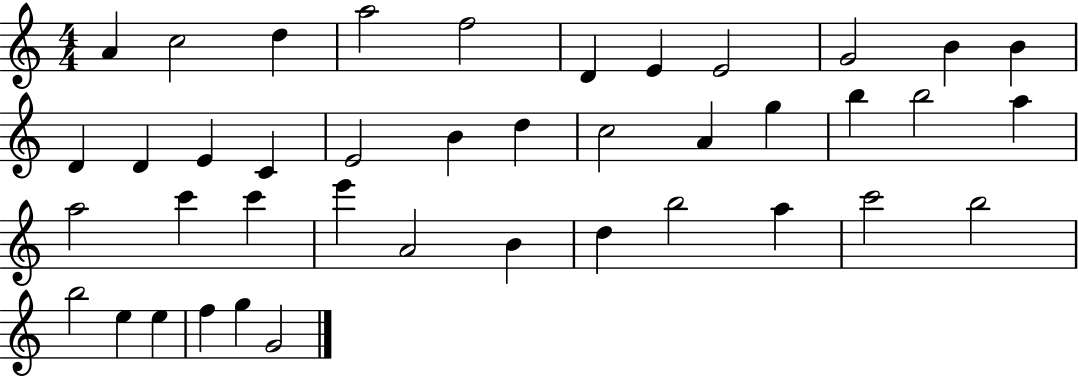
X:1
T:
M:4/4
L:1/8
K:C
A2 c4 d2 | a4 f4 | D2 E2 E4 | G4 B2 B2 |
D2 D2 E2 C2 | E4 B2 d2 | c4 A2 g2 | b2 b4 a2 |
a4 c'2 c'2 | e'2 A4 B2 | d2 b4 a2 | c'4 b4 |
b4 e2 e2 | f2 g2 G4 |]